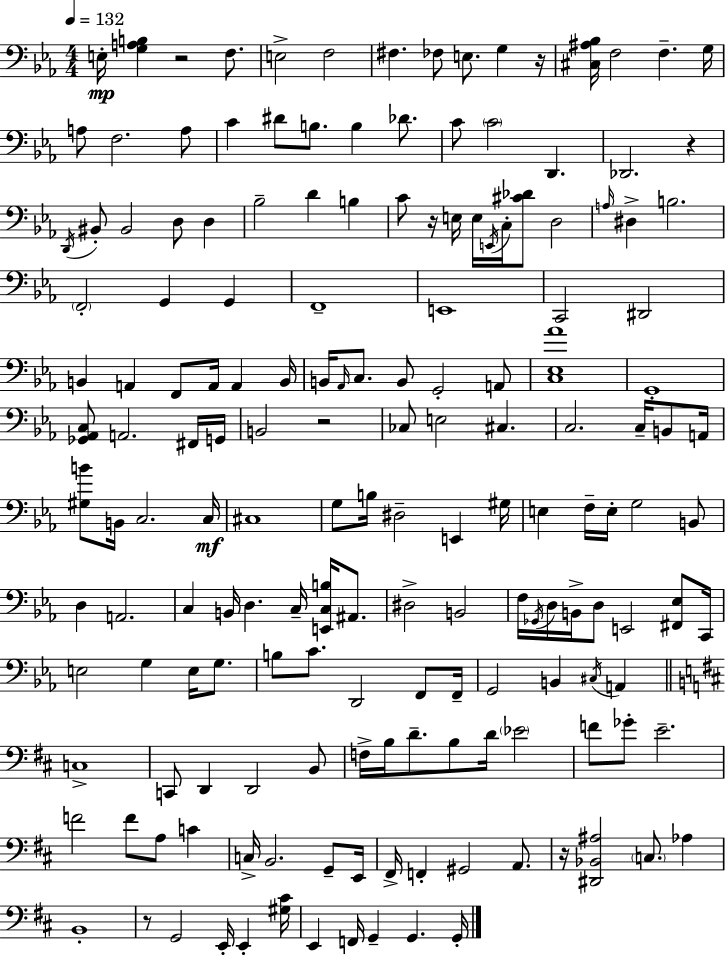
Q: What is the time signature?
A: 4/4